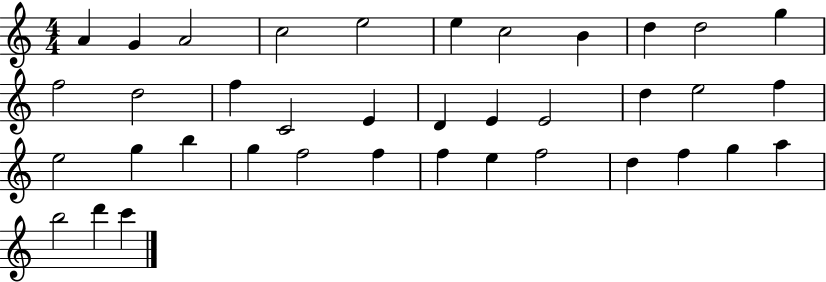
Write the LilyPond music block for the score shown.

{
  \clef treble
  \numericTimeSignature
  \time 4/4
  \key c \major
  a'4 g'4 a'2 | c''2 e''2 | e''4 c''2 b'4 | d''4 d''2 g''4 | \break f''2 d''2 | f''4 c'2 e'4 | d'4 e'4 e'2 | d''4 e''2 f''4 | \break e''2 g''4 b''4 | g''4 f''2 f''4 | f''4 e''4 f''2 | d''4 f''4 g''4 a''4 | \break b''2 d'''4 c'''4 | \bar "|."
}